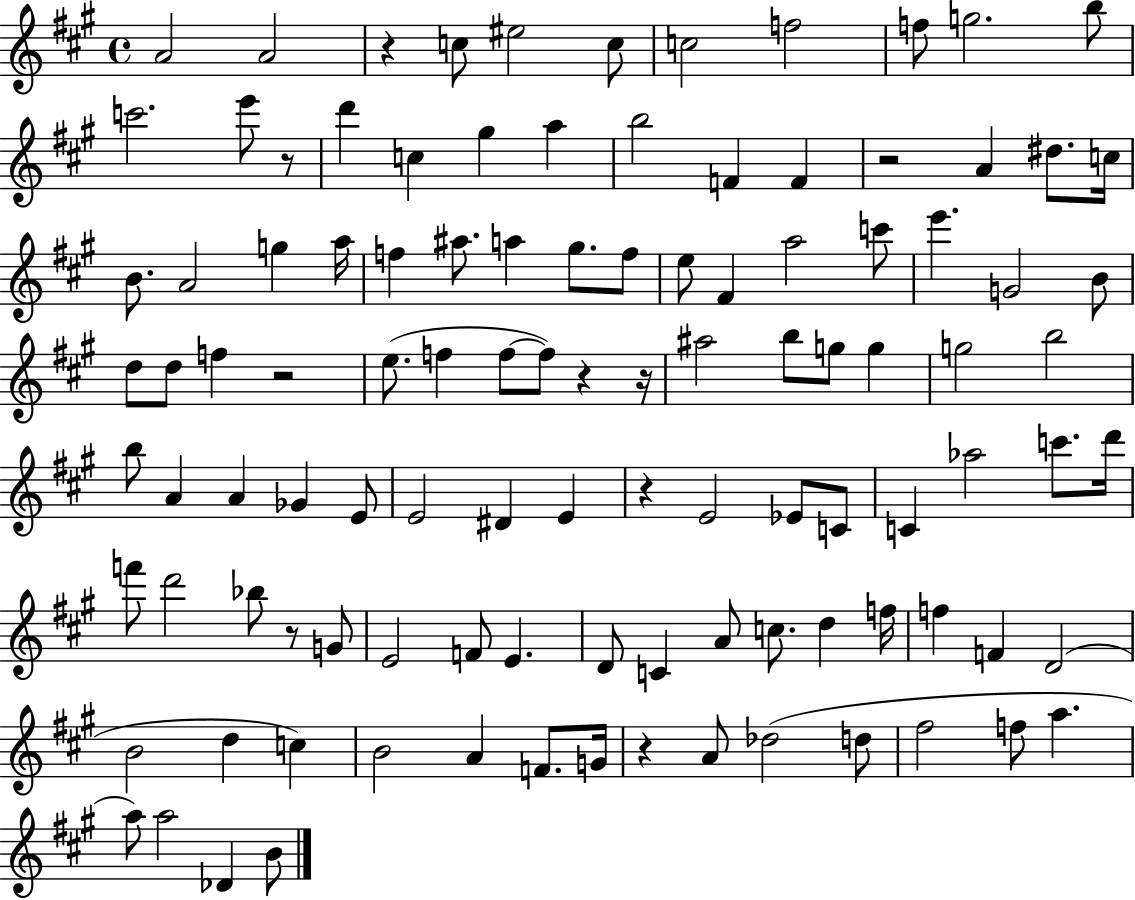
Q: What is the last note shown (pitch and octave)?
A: B4